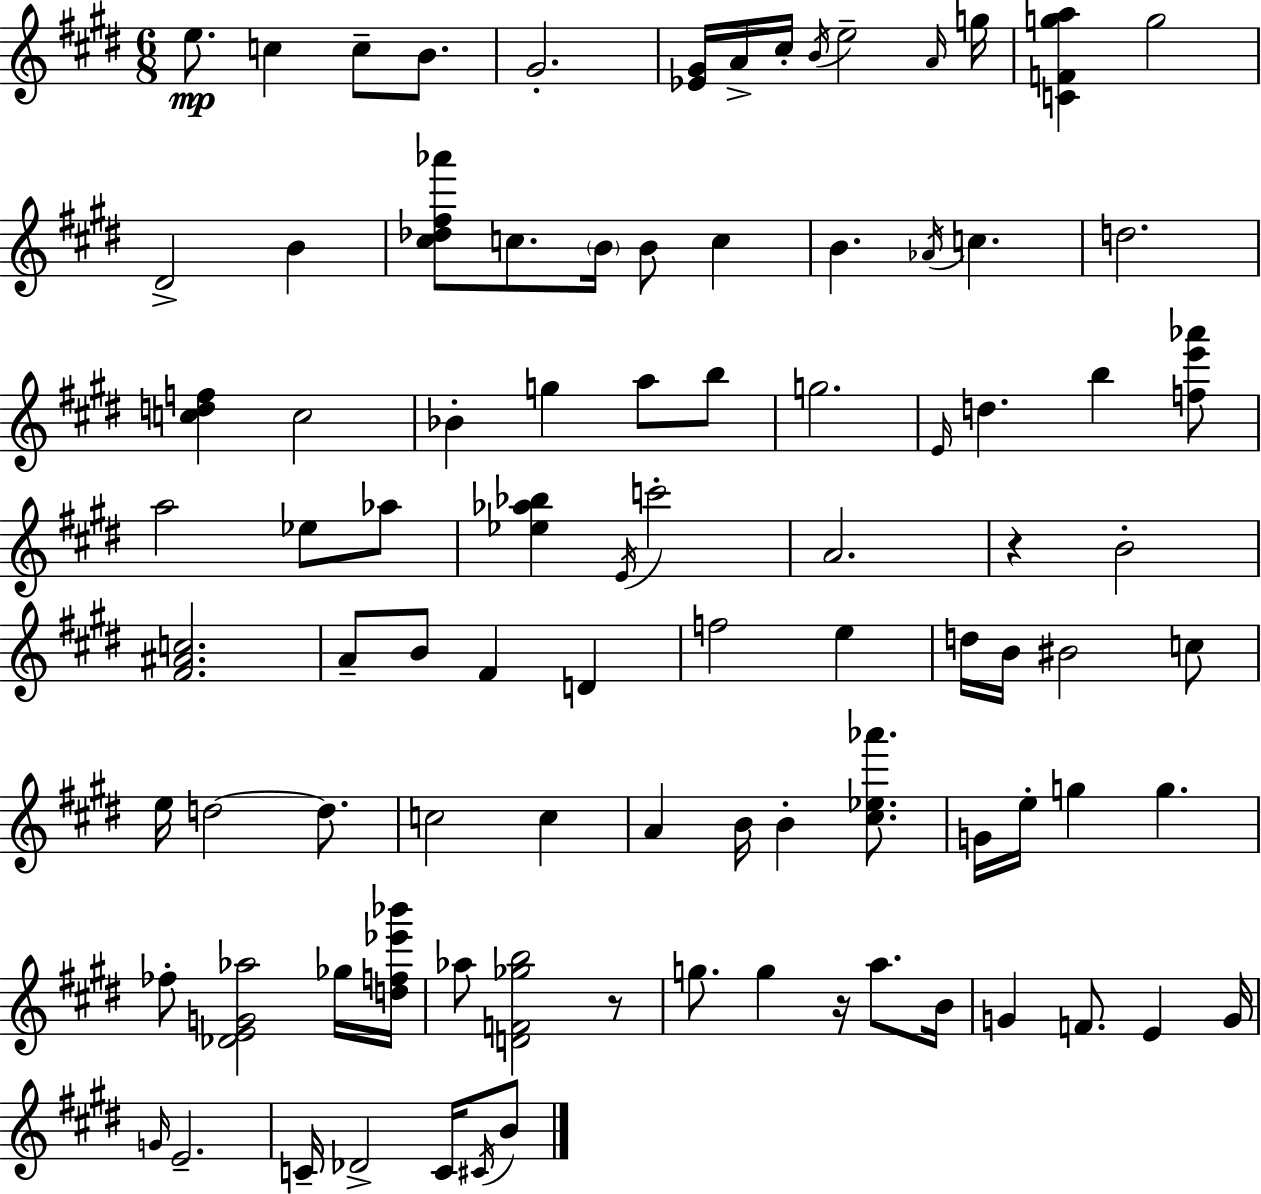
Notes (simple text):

E5/e. C5/q C5/e B4/e. G#4/h. [Eb4,G#4]/s A4/s C#5/s {B4/s} E5/h {A4/s} G5/s [C4,F4,G5,A5]/q G5/h D#4/h B4/q [C#5,Db5,F#5,Ab6]/e C5/e. B4/s B4/e C5/q B4/q. {Ab4/s} C5/q. D5/h. [C5,D5,F5]/q C5/h Bb4/q G5/q A5/e B5/e G5/h. {E4/s} D5/q. B5/q [F5,E6,Ab6]/e A5/h Eb5/e Ab5/e [Eb5,Ab5,Bb5]/q {E4/s} C6/h A4/h. R/q B4/h [F#4,A#4,C5]/h. A4/e B4/e F#4/q D4/q F5/h E5/q D5/s B4/s B#4/h C5/e E5/s D5/h D5/e. C5/h C5/q A4/q B4/s B4/q [C#5,Eb5,Ab6]/e. G4/s E5/s G5/q G5/q. Fb5/e [Db4,E4,G4,Ab5]/h Gb5/s [D5,F5,Eb6,Bb6]/s Ab5/e [D4,F4,Gb5,B5]/h R/e G5/e. G5/q R/s A5/e. B4/s G4/q F4/e. E4/q G4/s {G4/s} E4/h. C4/s Db4/h C4/s {C#4/s} B4/e